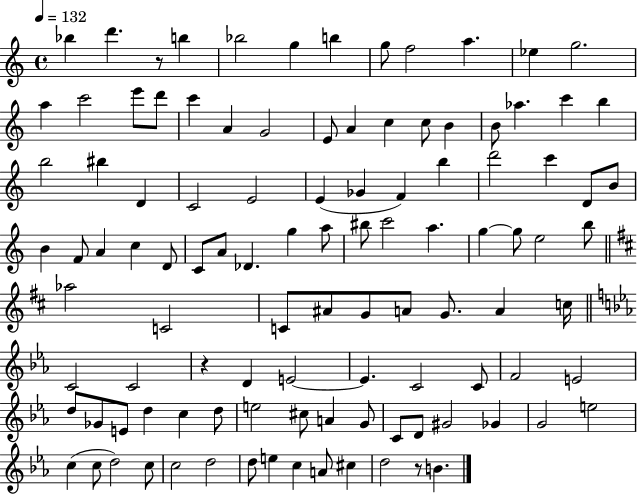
X:1
T:
M:C
L:1/8
Q:1/4=132
K:C
_b2 d'3 z =b2 | _b4 g2 =b2 | g f4 a3 | _e2 g6 |
a2 c'4 e' d' | c'2 A2 G4 | E A2 c2 c B2 | B _a3 c'2 b2 |
b4 ^b2 D2 | C4 E4 | (E2 _G2 F2) b2 | d'4 c'2 D B |
B2 F A2 c2 D | C A _D3 g2 a | ^b c'4 a3 | g2- g e4 b ||
K:Bm
_a4 =C4 | =C ^A G =A G3/2 =A2 =c/2 ||
K:Cm
C4 C4 | z2 D2 =E4- | =E3 C4 C | F4 =E4 |
d _G =E d2 c2 d | =e4 ^c =A2 G | C D ^G4 _G2 | G4 =e4 |
(c2 c d4) c | c4 d4 | d =e2 c2 =A ^c2 | d4 z =B3 |]